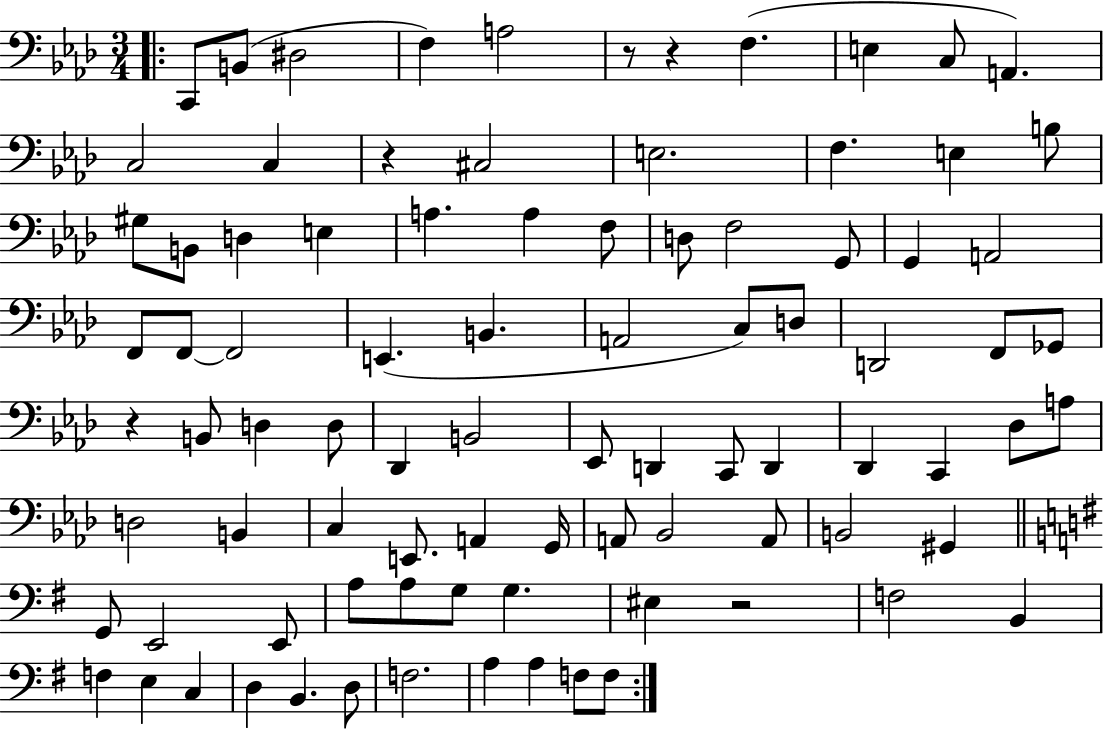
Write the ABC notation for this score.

X:1
T:
M:3/4
L:1/8
K:Ab clef=bass
|: C,, (=B,, ^D,4 | F,2) =A,4 | z z2 (F,3 | =E,2 C, =A,,3) |
C,4 C,2 | z2 ^C,4 | =E,6 | F,3 =E,2 =B, |
^G, =B,, =D,2 =E,2 | =A,3 =A,2 F, | =D, F,4 G,, | G,,2 =A,,4 |
F,, F,,- F,,4 | (=E,,3 =B,,3 | =A,,4 C,) =D, | =D,,4 F,, _G,, |
z2 =B,, =D,2 =D, | D,,2 =B,,4 | E,, =D,,2 C,, =D,,2 | D,,2 C,,2 D, =A, |
=D,4 =B,,2 | C,2 =E,,3/2 =A,,2 G,,/2 | =A,, B,,4 =A,, | =B,,4 ^G,,2 ||
K:G clef=bass
G,, E,,4 E,, | A, A, G, G,3 | ^E,2 z4 | =F,4 B,,2 |
=F,2 E,2 C,2 | D,2 B,,3 D, | =F,6 | A,2 A,2 =F, =F, :|